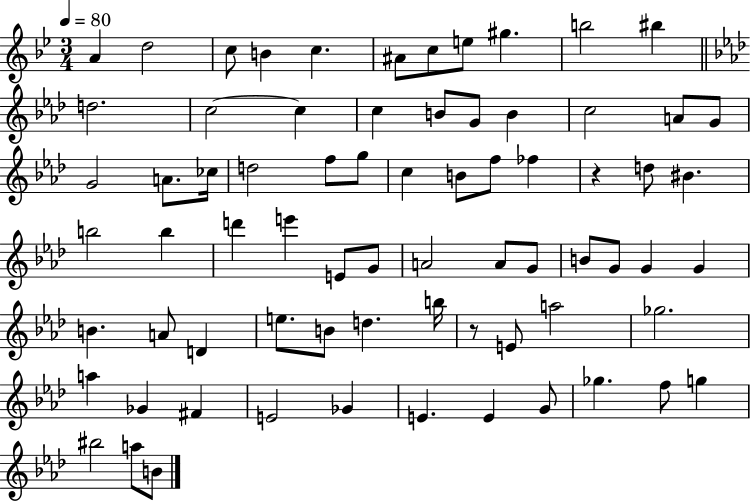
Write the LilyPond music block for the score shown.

{
  \clef treble
  \numericTimeSignature
  \time 3/4
  \key bes \major
  \tempo 4 = 80
  a'4 d''2 | c''8 b'4 c''4. | ais'8 c''8 e''8 gis''4. | b''2 bis''4 | \break \bar "||" \break \key aes \major d''2. | c''2~ c''4 | c''4 b'8 g'8 b'4 | c''2 a'8 g'8 | \break g'2 a'8. ces''16 | d''2 f''8 g''8 | c''4 b'8 f''8 fes''4 | r4 d''8 bis'4. | \break b''2 b''4 | d'''4 e'''4 e'8 g'8 | a'2 a'8 g'8 | b'8 g'8 g'4 g'4 | \break b'4. a'8 d'4 | e''8. b'8 d''4. b''16 | r8 e'8 a''2 | ges''2. | \break a''4 ges'4 fis'4 | e'2 ges'4 | e'4. e'4 g'8 | ges''4. f''8 g''4 | \break bis''2 a''8 b'8 | \bar "|."
}